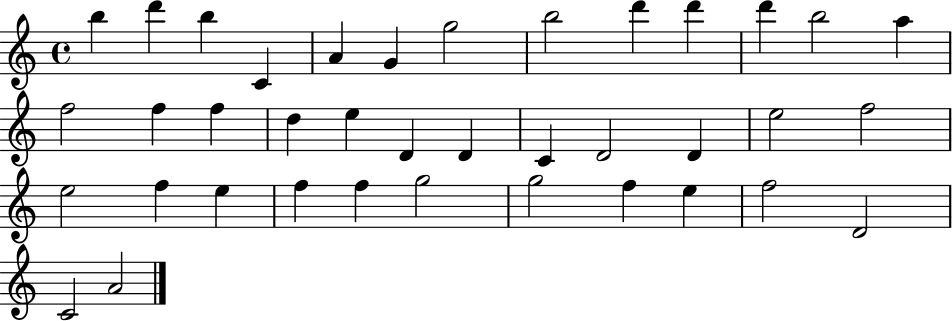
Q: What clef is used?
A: treble